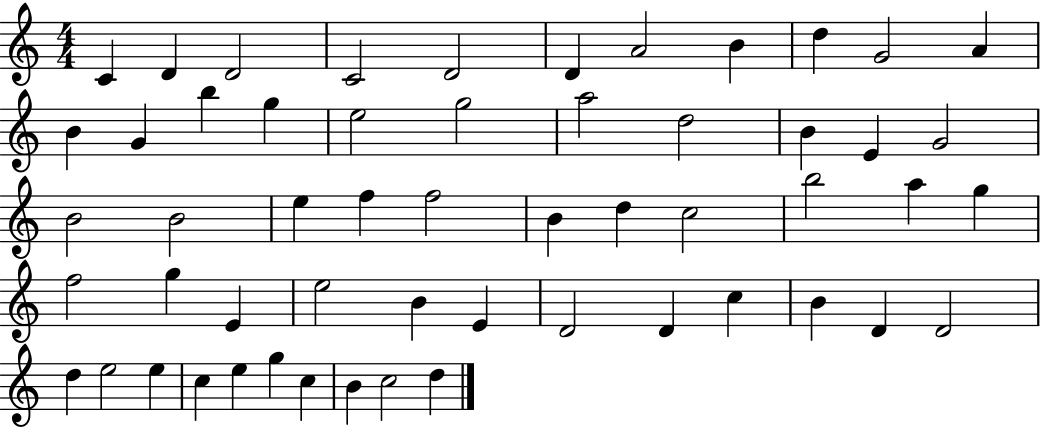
C4/q D4/q D4/h C4/h D4/h D4/q A4/h B4/q D5/q G4/h A4/q B4/q G4/q B5/q G5/q E5/h G5/h A5/h D5/h B4/q E4/q G4/h B4/h B4/h E5/q F5/q F5/h B4/q D5/q C5/h B5/h A5/q G5/q F5/h G5/q E4/q E5/h B4/q E4/q D4/h D4/q C5/q B4/q D4/q D4/h D5/q E5/h E5/q C5/q E5/q G5/q C5/q B4/q C5/h D5/q